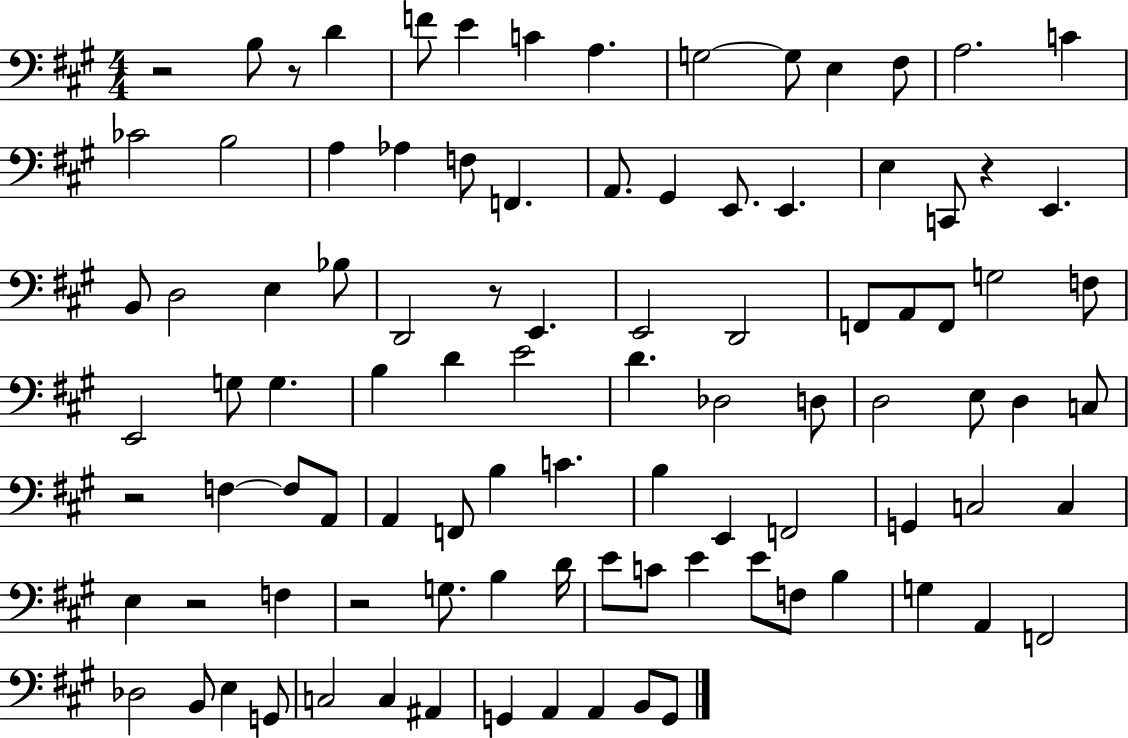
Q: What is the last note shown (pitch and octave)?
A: G2